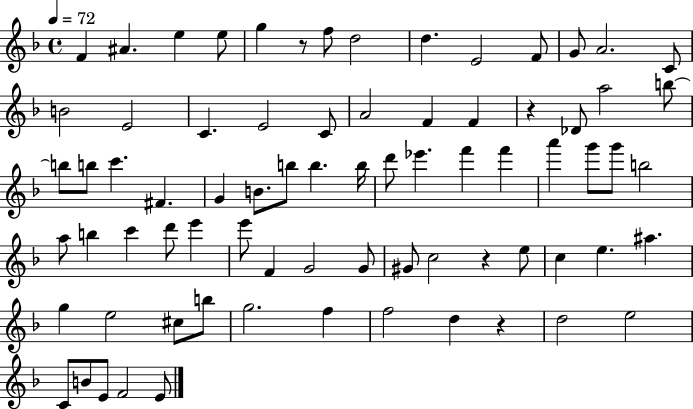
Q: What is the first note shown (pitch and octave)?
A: F4